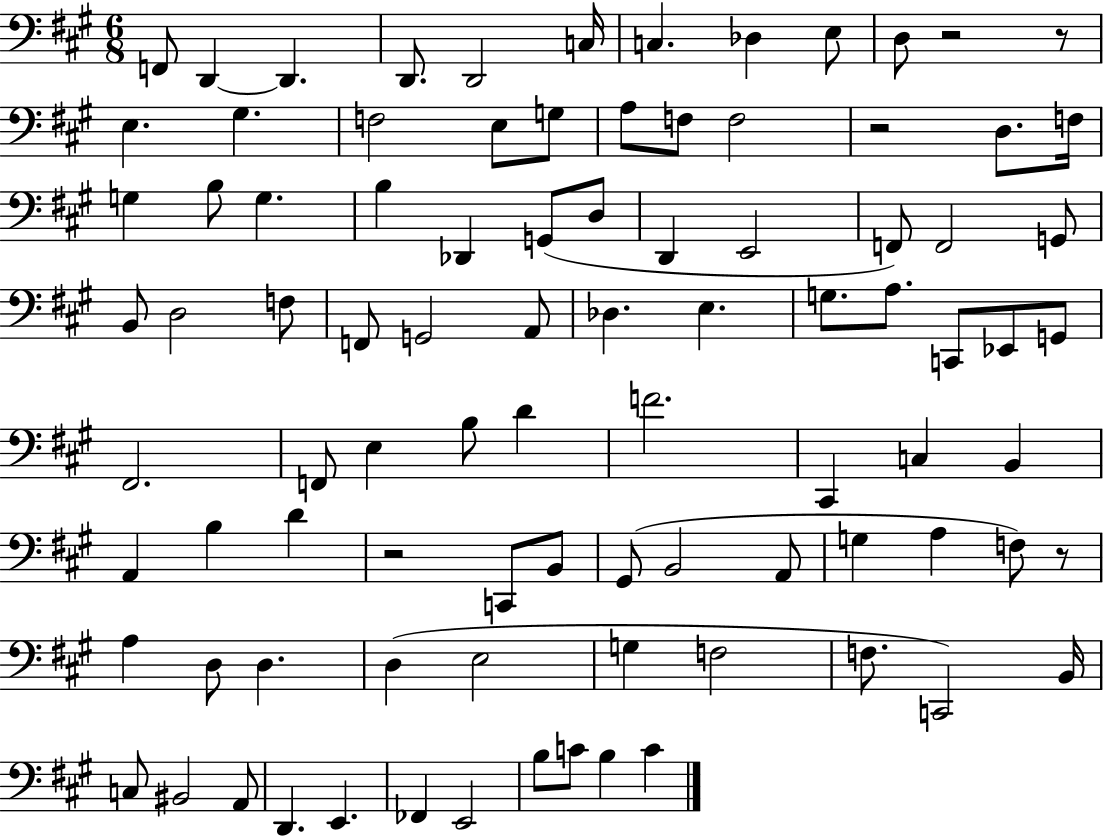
X:1
T:
M:6/8
L:1/8
K:A clef=bass
=F,, D,,2- D,,3 | D,,3/2 D,,4 =C,/2 | =C,3 _D,2 E, | D, z4 z |
E,3 G,3 | =F,4 E, =G, | A, =F, =F,4 | z4 D,3/2 =F,/2 |
=G,2 B, =G,3 | B,2 _D,,2 (=G,, =D, | D,,2 E,,4 | =F,,) =F,,4 =G,, |
B,, D,4 =F, | =F,, =G,,4 A,, | _D,3 E,3 | =G,3/2 A,3/2 =C,, _E,, =G,, |
F,,6 | =F,, E,2 B, D2 | =F6 | C,,2 =C,2 B,,2 |
A,,2 B,2 D2 | z4 =C,, B,, | (G,, B,,4 A,, | =G,2 A,2 =F,) z |
A,2 D, D,3 | (D,2 E,4 | =G,2 =F,4 | =F,3/2 =C,,4) B,,/2 |
=C, ^B,,4 A,, | D,,3 E,,3 | _F,,2 E,,4 | B, =C B,2 =C2 |]